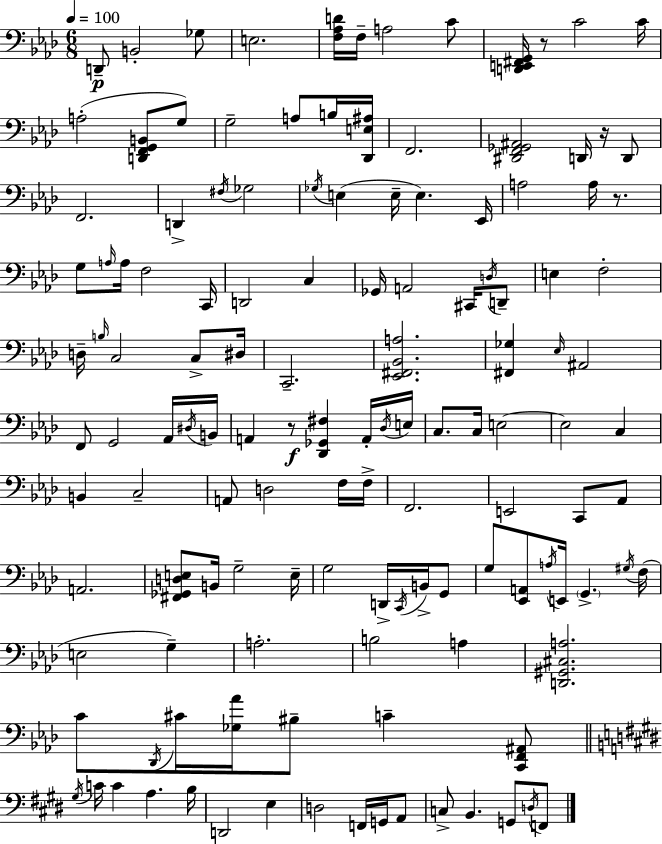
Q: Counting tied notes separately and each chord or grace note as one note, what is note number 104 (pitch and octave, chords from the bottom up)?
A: A3